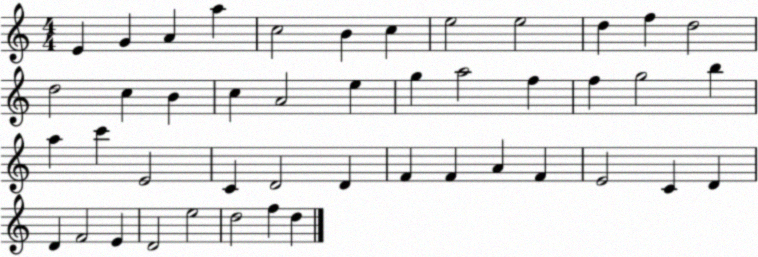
X:1
T:
M:4/4
L:1/8
K:C
E2 G2 A2 a2 | c4 B2 c2 | e4 e4 | d2 f2 d4 |
d4 c2 B2 | c2 A4 e2 | g2 a4 f2 | f2 g4 b2 |
a2 c'2 E4 | C2 D4 D2 | F2 F2 A2 F2 | E4 C2 D2 |
D2 F4 E2 | D4 e4 | d4 f2 d2 |]